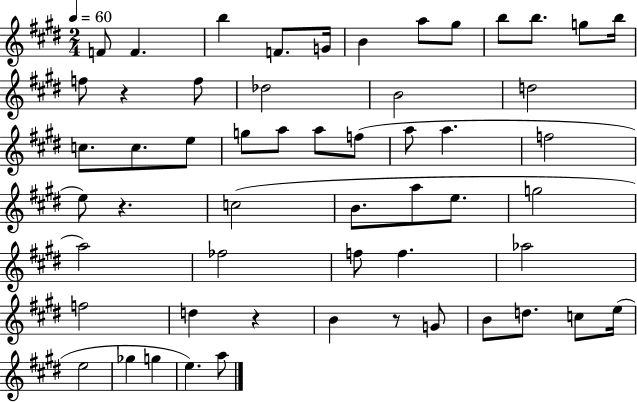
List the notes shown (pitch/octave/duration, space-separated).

F4/e F4/q. B5/q F4/e. G4/s B4/q A5/e G#5/e B5/e B5/e. G5/e B5/s F5/e R/q F5/e Db5/h B4/h D5/h C5/e. C5/e. E5/e G5/e A5/e A5/e F5/e A5/e A5/q. F5/h E5/e R/q. C5/h B4/e. A5/e E5/e. G5/h A5/h Fb5/h F5/e F5/q. Ab5/h F5/h D5/q R/q B4/q R/e G4/e B4/e D5/e. C5/e E5/s E5/h Gb5/q G5/q E5/q. A5/e